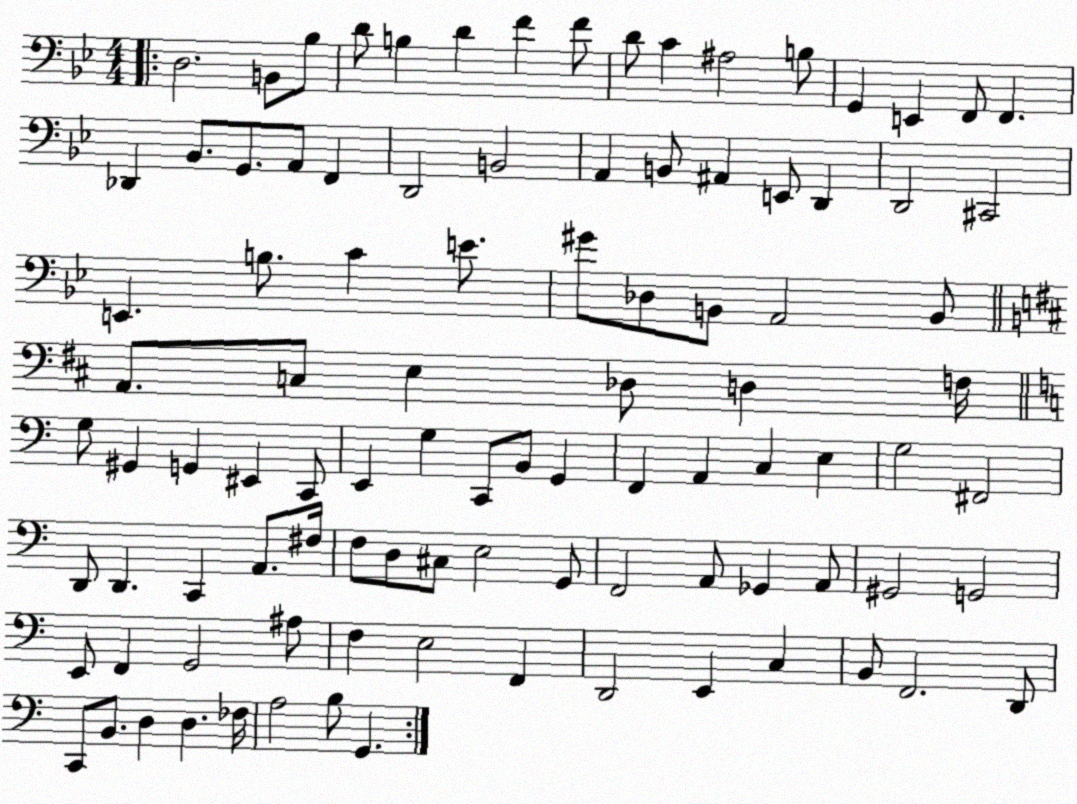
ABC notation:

X:1
T:
M:4/4
L:1/8
K:Bb clef=bass
|: D,6 =B,, _B, | D =B,2 D2 F2 F | D C2 ^A,4 =B, | G,,2 =E,,2 F,, F,,3 |
_D,,2 B,,3/2 G,,3/2 A,, F,,2 | D,,4 =B,,4 | A,,2 =B,, ^A,,2 =E,, D,,2 | D,,4 ^C,,4 |
=E,,3 =B,3/2 C2 =E3/2 | ^G _D, =B,, A,,4 =B,, ||
K:D clef=bass
A,,3/2 =C, E,2 _D, =D,2 =F,/2 ||
K:C clef=bass
G, ^G,,2 =G,,2 ^E,,2 C,, | E,,2 G,2 C,, B,, G,,2 | F,,2 A,,2 C,2 E,2 | G,4 ^F,,4 |
D,, D,,3 C,,2 A,,3/2 ^F,/2 | F, D, ^C, E,4 G,, | F,,4 A,, _G,,2 A,, | ^G,,4 =G,,4 |
E,, F,,2 G,,4 ^A, | F,2 E,4 F,,2 | D,,4 E,,2 C,2 | B,, F,,6 D,, |
C,, B,,3/2 D,2 D,3 _F,/2 | A,4 B, G,,3 :|